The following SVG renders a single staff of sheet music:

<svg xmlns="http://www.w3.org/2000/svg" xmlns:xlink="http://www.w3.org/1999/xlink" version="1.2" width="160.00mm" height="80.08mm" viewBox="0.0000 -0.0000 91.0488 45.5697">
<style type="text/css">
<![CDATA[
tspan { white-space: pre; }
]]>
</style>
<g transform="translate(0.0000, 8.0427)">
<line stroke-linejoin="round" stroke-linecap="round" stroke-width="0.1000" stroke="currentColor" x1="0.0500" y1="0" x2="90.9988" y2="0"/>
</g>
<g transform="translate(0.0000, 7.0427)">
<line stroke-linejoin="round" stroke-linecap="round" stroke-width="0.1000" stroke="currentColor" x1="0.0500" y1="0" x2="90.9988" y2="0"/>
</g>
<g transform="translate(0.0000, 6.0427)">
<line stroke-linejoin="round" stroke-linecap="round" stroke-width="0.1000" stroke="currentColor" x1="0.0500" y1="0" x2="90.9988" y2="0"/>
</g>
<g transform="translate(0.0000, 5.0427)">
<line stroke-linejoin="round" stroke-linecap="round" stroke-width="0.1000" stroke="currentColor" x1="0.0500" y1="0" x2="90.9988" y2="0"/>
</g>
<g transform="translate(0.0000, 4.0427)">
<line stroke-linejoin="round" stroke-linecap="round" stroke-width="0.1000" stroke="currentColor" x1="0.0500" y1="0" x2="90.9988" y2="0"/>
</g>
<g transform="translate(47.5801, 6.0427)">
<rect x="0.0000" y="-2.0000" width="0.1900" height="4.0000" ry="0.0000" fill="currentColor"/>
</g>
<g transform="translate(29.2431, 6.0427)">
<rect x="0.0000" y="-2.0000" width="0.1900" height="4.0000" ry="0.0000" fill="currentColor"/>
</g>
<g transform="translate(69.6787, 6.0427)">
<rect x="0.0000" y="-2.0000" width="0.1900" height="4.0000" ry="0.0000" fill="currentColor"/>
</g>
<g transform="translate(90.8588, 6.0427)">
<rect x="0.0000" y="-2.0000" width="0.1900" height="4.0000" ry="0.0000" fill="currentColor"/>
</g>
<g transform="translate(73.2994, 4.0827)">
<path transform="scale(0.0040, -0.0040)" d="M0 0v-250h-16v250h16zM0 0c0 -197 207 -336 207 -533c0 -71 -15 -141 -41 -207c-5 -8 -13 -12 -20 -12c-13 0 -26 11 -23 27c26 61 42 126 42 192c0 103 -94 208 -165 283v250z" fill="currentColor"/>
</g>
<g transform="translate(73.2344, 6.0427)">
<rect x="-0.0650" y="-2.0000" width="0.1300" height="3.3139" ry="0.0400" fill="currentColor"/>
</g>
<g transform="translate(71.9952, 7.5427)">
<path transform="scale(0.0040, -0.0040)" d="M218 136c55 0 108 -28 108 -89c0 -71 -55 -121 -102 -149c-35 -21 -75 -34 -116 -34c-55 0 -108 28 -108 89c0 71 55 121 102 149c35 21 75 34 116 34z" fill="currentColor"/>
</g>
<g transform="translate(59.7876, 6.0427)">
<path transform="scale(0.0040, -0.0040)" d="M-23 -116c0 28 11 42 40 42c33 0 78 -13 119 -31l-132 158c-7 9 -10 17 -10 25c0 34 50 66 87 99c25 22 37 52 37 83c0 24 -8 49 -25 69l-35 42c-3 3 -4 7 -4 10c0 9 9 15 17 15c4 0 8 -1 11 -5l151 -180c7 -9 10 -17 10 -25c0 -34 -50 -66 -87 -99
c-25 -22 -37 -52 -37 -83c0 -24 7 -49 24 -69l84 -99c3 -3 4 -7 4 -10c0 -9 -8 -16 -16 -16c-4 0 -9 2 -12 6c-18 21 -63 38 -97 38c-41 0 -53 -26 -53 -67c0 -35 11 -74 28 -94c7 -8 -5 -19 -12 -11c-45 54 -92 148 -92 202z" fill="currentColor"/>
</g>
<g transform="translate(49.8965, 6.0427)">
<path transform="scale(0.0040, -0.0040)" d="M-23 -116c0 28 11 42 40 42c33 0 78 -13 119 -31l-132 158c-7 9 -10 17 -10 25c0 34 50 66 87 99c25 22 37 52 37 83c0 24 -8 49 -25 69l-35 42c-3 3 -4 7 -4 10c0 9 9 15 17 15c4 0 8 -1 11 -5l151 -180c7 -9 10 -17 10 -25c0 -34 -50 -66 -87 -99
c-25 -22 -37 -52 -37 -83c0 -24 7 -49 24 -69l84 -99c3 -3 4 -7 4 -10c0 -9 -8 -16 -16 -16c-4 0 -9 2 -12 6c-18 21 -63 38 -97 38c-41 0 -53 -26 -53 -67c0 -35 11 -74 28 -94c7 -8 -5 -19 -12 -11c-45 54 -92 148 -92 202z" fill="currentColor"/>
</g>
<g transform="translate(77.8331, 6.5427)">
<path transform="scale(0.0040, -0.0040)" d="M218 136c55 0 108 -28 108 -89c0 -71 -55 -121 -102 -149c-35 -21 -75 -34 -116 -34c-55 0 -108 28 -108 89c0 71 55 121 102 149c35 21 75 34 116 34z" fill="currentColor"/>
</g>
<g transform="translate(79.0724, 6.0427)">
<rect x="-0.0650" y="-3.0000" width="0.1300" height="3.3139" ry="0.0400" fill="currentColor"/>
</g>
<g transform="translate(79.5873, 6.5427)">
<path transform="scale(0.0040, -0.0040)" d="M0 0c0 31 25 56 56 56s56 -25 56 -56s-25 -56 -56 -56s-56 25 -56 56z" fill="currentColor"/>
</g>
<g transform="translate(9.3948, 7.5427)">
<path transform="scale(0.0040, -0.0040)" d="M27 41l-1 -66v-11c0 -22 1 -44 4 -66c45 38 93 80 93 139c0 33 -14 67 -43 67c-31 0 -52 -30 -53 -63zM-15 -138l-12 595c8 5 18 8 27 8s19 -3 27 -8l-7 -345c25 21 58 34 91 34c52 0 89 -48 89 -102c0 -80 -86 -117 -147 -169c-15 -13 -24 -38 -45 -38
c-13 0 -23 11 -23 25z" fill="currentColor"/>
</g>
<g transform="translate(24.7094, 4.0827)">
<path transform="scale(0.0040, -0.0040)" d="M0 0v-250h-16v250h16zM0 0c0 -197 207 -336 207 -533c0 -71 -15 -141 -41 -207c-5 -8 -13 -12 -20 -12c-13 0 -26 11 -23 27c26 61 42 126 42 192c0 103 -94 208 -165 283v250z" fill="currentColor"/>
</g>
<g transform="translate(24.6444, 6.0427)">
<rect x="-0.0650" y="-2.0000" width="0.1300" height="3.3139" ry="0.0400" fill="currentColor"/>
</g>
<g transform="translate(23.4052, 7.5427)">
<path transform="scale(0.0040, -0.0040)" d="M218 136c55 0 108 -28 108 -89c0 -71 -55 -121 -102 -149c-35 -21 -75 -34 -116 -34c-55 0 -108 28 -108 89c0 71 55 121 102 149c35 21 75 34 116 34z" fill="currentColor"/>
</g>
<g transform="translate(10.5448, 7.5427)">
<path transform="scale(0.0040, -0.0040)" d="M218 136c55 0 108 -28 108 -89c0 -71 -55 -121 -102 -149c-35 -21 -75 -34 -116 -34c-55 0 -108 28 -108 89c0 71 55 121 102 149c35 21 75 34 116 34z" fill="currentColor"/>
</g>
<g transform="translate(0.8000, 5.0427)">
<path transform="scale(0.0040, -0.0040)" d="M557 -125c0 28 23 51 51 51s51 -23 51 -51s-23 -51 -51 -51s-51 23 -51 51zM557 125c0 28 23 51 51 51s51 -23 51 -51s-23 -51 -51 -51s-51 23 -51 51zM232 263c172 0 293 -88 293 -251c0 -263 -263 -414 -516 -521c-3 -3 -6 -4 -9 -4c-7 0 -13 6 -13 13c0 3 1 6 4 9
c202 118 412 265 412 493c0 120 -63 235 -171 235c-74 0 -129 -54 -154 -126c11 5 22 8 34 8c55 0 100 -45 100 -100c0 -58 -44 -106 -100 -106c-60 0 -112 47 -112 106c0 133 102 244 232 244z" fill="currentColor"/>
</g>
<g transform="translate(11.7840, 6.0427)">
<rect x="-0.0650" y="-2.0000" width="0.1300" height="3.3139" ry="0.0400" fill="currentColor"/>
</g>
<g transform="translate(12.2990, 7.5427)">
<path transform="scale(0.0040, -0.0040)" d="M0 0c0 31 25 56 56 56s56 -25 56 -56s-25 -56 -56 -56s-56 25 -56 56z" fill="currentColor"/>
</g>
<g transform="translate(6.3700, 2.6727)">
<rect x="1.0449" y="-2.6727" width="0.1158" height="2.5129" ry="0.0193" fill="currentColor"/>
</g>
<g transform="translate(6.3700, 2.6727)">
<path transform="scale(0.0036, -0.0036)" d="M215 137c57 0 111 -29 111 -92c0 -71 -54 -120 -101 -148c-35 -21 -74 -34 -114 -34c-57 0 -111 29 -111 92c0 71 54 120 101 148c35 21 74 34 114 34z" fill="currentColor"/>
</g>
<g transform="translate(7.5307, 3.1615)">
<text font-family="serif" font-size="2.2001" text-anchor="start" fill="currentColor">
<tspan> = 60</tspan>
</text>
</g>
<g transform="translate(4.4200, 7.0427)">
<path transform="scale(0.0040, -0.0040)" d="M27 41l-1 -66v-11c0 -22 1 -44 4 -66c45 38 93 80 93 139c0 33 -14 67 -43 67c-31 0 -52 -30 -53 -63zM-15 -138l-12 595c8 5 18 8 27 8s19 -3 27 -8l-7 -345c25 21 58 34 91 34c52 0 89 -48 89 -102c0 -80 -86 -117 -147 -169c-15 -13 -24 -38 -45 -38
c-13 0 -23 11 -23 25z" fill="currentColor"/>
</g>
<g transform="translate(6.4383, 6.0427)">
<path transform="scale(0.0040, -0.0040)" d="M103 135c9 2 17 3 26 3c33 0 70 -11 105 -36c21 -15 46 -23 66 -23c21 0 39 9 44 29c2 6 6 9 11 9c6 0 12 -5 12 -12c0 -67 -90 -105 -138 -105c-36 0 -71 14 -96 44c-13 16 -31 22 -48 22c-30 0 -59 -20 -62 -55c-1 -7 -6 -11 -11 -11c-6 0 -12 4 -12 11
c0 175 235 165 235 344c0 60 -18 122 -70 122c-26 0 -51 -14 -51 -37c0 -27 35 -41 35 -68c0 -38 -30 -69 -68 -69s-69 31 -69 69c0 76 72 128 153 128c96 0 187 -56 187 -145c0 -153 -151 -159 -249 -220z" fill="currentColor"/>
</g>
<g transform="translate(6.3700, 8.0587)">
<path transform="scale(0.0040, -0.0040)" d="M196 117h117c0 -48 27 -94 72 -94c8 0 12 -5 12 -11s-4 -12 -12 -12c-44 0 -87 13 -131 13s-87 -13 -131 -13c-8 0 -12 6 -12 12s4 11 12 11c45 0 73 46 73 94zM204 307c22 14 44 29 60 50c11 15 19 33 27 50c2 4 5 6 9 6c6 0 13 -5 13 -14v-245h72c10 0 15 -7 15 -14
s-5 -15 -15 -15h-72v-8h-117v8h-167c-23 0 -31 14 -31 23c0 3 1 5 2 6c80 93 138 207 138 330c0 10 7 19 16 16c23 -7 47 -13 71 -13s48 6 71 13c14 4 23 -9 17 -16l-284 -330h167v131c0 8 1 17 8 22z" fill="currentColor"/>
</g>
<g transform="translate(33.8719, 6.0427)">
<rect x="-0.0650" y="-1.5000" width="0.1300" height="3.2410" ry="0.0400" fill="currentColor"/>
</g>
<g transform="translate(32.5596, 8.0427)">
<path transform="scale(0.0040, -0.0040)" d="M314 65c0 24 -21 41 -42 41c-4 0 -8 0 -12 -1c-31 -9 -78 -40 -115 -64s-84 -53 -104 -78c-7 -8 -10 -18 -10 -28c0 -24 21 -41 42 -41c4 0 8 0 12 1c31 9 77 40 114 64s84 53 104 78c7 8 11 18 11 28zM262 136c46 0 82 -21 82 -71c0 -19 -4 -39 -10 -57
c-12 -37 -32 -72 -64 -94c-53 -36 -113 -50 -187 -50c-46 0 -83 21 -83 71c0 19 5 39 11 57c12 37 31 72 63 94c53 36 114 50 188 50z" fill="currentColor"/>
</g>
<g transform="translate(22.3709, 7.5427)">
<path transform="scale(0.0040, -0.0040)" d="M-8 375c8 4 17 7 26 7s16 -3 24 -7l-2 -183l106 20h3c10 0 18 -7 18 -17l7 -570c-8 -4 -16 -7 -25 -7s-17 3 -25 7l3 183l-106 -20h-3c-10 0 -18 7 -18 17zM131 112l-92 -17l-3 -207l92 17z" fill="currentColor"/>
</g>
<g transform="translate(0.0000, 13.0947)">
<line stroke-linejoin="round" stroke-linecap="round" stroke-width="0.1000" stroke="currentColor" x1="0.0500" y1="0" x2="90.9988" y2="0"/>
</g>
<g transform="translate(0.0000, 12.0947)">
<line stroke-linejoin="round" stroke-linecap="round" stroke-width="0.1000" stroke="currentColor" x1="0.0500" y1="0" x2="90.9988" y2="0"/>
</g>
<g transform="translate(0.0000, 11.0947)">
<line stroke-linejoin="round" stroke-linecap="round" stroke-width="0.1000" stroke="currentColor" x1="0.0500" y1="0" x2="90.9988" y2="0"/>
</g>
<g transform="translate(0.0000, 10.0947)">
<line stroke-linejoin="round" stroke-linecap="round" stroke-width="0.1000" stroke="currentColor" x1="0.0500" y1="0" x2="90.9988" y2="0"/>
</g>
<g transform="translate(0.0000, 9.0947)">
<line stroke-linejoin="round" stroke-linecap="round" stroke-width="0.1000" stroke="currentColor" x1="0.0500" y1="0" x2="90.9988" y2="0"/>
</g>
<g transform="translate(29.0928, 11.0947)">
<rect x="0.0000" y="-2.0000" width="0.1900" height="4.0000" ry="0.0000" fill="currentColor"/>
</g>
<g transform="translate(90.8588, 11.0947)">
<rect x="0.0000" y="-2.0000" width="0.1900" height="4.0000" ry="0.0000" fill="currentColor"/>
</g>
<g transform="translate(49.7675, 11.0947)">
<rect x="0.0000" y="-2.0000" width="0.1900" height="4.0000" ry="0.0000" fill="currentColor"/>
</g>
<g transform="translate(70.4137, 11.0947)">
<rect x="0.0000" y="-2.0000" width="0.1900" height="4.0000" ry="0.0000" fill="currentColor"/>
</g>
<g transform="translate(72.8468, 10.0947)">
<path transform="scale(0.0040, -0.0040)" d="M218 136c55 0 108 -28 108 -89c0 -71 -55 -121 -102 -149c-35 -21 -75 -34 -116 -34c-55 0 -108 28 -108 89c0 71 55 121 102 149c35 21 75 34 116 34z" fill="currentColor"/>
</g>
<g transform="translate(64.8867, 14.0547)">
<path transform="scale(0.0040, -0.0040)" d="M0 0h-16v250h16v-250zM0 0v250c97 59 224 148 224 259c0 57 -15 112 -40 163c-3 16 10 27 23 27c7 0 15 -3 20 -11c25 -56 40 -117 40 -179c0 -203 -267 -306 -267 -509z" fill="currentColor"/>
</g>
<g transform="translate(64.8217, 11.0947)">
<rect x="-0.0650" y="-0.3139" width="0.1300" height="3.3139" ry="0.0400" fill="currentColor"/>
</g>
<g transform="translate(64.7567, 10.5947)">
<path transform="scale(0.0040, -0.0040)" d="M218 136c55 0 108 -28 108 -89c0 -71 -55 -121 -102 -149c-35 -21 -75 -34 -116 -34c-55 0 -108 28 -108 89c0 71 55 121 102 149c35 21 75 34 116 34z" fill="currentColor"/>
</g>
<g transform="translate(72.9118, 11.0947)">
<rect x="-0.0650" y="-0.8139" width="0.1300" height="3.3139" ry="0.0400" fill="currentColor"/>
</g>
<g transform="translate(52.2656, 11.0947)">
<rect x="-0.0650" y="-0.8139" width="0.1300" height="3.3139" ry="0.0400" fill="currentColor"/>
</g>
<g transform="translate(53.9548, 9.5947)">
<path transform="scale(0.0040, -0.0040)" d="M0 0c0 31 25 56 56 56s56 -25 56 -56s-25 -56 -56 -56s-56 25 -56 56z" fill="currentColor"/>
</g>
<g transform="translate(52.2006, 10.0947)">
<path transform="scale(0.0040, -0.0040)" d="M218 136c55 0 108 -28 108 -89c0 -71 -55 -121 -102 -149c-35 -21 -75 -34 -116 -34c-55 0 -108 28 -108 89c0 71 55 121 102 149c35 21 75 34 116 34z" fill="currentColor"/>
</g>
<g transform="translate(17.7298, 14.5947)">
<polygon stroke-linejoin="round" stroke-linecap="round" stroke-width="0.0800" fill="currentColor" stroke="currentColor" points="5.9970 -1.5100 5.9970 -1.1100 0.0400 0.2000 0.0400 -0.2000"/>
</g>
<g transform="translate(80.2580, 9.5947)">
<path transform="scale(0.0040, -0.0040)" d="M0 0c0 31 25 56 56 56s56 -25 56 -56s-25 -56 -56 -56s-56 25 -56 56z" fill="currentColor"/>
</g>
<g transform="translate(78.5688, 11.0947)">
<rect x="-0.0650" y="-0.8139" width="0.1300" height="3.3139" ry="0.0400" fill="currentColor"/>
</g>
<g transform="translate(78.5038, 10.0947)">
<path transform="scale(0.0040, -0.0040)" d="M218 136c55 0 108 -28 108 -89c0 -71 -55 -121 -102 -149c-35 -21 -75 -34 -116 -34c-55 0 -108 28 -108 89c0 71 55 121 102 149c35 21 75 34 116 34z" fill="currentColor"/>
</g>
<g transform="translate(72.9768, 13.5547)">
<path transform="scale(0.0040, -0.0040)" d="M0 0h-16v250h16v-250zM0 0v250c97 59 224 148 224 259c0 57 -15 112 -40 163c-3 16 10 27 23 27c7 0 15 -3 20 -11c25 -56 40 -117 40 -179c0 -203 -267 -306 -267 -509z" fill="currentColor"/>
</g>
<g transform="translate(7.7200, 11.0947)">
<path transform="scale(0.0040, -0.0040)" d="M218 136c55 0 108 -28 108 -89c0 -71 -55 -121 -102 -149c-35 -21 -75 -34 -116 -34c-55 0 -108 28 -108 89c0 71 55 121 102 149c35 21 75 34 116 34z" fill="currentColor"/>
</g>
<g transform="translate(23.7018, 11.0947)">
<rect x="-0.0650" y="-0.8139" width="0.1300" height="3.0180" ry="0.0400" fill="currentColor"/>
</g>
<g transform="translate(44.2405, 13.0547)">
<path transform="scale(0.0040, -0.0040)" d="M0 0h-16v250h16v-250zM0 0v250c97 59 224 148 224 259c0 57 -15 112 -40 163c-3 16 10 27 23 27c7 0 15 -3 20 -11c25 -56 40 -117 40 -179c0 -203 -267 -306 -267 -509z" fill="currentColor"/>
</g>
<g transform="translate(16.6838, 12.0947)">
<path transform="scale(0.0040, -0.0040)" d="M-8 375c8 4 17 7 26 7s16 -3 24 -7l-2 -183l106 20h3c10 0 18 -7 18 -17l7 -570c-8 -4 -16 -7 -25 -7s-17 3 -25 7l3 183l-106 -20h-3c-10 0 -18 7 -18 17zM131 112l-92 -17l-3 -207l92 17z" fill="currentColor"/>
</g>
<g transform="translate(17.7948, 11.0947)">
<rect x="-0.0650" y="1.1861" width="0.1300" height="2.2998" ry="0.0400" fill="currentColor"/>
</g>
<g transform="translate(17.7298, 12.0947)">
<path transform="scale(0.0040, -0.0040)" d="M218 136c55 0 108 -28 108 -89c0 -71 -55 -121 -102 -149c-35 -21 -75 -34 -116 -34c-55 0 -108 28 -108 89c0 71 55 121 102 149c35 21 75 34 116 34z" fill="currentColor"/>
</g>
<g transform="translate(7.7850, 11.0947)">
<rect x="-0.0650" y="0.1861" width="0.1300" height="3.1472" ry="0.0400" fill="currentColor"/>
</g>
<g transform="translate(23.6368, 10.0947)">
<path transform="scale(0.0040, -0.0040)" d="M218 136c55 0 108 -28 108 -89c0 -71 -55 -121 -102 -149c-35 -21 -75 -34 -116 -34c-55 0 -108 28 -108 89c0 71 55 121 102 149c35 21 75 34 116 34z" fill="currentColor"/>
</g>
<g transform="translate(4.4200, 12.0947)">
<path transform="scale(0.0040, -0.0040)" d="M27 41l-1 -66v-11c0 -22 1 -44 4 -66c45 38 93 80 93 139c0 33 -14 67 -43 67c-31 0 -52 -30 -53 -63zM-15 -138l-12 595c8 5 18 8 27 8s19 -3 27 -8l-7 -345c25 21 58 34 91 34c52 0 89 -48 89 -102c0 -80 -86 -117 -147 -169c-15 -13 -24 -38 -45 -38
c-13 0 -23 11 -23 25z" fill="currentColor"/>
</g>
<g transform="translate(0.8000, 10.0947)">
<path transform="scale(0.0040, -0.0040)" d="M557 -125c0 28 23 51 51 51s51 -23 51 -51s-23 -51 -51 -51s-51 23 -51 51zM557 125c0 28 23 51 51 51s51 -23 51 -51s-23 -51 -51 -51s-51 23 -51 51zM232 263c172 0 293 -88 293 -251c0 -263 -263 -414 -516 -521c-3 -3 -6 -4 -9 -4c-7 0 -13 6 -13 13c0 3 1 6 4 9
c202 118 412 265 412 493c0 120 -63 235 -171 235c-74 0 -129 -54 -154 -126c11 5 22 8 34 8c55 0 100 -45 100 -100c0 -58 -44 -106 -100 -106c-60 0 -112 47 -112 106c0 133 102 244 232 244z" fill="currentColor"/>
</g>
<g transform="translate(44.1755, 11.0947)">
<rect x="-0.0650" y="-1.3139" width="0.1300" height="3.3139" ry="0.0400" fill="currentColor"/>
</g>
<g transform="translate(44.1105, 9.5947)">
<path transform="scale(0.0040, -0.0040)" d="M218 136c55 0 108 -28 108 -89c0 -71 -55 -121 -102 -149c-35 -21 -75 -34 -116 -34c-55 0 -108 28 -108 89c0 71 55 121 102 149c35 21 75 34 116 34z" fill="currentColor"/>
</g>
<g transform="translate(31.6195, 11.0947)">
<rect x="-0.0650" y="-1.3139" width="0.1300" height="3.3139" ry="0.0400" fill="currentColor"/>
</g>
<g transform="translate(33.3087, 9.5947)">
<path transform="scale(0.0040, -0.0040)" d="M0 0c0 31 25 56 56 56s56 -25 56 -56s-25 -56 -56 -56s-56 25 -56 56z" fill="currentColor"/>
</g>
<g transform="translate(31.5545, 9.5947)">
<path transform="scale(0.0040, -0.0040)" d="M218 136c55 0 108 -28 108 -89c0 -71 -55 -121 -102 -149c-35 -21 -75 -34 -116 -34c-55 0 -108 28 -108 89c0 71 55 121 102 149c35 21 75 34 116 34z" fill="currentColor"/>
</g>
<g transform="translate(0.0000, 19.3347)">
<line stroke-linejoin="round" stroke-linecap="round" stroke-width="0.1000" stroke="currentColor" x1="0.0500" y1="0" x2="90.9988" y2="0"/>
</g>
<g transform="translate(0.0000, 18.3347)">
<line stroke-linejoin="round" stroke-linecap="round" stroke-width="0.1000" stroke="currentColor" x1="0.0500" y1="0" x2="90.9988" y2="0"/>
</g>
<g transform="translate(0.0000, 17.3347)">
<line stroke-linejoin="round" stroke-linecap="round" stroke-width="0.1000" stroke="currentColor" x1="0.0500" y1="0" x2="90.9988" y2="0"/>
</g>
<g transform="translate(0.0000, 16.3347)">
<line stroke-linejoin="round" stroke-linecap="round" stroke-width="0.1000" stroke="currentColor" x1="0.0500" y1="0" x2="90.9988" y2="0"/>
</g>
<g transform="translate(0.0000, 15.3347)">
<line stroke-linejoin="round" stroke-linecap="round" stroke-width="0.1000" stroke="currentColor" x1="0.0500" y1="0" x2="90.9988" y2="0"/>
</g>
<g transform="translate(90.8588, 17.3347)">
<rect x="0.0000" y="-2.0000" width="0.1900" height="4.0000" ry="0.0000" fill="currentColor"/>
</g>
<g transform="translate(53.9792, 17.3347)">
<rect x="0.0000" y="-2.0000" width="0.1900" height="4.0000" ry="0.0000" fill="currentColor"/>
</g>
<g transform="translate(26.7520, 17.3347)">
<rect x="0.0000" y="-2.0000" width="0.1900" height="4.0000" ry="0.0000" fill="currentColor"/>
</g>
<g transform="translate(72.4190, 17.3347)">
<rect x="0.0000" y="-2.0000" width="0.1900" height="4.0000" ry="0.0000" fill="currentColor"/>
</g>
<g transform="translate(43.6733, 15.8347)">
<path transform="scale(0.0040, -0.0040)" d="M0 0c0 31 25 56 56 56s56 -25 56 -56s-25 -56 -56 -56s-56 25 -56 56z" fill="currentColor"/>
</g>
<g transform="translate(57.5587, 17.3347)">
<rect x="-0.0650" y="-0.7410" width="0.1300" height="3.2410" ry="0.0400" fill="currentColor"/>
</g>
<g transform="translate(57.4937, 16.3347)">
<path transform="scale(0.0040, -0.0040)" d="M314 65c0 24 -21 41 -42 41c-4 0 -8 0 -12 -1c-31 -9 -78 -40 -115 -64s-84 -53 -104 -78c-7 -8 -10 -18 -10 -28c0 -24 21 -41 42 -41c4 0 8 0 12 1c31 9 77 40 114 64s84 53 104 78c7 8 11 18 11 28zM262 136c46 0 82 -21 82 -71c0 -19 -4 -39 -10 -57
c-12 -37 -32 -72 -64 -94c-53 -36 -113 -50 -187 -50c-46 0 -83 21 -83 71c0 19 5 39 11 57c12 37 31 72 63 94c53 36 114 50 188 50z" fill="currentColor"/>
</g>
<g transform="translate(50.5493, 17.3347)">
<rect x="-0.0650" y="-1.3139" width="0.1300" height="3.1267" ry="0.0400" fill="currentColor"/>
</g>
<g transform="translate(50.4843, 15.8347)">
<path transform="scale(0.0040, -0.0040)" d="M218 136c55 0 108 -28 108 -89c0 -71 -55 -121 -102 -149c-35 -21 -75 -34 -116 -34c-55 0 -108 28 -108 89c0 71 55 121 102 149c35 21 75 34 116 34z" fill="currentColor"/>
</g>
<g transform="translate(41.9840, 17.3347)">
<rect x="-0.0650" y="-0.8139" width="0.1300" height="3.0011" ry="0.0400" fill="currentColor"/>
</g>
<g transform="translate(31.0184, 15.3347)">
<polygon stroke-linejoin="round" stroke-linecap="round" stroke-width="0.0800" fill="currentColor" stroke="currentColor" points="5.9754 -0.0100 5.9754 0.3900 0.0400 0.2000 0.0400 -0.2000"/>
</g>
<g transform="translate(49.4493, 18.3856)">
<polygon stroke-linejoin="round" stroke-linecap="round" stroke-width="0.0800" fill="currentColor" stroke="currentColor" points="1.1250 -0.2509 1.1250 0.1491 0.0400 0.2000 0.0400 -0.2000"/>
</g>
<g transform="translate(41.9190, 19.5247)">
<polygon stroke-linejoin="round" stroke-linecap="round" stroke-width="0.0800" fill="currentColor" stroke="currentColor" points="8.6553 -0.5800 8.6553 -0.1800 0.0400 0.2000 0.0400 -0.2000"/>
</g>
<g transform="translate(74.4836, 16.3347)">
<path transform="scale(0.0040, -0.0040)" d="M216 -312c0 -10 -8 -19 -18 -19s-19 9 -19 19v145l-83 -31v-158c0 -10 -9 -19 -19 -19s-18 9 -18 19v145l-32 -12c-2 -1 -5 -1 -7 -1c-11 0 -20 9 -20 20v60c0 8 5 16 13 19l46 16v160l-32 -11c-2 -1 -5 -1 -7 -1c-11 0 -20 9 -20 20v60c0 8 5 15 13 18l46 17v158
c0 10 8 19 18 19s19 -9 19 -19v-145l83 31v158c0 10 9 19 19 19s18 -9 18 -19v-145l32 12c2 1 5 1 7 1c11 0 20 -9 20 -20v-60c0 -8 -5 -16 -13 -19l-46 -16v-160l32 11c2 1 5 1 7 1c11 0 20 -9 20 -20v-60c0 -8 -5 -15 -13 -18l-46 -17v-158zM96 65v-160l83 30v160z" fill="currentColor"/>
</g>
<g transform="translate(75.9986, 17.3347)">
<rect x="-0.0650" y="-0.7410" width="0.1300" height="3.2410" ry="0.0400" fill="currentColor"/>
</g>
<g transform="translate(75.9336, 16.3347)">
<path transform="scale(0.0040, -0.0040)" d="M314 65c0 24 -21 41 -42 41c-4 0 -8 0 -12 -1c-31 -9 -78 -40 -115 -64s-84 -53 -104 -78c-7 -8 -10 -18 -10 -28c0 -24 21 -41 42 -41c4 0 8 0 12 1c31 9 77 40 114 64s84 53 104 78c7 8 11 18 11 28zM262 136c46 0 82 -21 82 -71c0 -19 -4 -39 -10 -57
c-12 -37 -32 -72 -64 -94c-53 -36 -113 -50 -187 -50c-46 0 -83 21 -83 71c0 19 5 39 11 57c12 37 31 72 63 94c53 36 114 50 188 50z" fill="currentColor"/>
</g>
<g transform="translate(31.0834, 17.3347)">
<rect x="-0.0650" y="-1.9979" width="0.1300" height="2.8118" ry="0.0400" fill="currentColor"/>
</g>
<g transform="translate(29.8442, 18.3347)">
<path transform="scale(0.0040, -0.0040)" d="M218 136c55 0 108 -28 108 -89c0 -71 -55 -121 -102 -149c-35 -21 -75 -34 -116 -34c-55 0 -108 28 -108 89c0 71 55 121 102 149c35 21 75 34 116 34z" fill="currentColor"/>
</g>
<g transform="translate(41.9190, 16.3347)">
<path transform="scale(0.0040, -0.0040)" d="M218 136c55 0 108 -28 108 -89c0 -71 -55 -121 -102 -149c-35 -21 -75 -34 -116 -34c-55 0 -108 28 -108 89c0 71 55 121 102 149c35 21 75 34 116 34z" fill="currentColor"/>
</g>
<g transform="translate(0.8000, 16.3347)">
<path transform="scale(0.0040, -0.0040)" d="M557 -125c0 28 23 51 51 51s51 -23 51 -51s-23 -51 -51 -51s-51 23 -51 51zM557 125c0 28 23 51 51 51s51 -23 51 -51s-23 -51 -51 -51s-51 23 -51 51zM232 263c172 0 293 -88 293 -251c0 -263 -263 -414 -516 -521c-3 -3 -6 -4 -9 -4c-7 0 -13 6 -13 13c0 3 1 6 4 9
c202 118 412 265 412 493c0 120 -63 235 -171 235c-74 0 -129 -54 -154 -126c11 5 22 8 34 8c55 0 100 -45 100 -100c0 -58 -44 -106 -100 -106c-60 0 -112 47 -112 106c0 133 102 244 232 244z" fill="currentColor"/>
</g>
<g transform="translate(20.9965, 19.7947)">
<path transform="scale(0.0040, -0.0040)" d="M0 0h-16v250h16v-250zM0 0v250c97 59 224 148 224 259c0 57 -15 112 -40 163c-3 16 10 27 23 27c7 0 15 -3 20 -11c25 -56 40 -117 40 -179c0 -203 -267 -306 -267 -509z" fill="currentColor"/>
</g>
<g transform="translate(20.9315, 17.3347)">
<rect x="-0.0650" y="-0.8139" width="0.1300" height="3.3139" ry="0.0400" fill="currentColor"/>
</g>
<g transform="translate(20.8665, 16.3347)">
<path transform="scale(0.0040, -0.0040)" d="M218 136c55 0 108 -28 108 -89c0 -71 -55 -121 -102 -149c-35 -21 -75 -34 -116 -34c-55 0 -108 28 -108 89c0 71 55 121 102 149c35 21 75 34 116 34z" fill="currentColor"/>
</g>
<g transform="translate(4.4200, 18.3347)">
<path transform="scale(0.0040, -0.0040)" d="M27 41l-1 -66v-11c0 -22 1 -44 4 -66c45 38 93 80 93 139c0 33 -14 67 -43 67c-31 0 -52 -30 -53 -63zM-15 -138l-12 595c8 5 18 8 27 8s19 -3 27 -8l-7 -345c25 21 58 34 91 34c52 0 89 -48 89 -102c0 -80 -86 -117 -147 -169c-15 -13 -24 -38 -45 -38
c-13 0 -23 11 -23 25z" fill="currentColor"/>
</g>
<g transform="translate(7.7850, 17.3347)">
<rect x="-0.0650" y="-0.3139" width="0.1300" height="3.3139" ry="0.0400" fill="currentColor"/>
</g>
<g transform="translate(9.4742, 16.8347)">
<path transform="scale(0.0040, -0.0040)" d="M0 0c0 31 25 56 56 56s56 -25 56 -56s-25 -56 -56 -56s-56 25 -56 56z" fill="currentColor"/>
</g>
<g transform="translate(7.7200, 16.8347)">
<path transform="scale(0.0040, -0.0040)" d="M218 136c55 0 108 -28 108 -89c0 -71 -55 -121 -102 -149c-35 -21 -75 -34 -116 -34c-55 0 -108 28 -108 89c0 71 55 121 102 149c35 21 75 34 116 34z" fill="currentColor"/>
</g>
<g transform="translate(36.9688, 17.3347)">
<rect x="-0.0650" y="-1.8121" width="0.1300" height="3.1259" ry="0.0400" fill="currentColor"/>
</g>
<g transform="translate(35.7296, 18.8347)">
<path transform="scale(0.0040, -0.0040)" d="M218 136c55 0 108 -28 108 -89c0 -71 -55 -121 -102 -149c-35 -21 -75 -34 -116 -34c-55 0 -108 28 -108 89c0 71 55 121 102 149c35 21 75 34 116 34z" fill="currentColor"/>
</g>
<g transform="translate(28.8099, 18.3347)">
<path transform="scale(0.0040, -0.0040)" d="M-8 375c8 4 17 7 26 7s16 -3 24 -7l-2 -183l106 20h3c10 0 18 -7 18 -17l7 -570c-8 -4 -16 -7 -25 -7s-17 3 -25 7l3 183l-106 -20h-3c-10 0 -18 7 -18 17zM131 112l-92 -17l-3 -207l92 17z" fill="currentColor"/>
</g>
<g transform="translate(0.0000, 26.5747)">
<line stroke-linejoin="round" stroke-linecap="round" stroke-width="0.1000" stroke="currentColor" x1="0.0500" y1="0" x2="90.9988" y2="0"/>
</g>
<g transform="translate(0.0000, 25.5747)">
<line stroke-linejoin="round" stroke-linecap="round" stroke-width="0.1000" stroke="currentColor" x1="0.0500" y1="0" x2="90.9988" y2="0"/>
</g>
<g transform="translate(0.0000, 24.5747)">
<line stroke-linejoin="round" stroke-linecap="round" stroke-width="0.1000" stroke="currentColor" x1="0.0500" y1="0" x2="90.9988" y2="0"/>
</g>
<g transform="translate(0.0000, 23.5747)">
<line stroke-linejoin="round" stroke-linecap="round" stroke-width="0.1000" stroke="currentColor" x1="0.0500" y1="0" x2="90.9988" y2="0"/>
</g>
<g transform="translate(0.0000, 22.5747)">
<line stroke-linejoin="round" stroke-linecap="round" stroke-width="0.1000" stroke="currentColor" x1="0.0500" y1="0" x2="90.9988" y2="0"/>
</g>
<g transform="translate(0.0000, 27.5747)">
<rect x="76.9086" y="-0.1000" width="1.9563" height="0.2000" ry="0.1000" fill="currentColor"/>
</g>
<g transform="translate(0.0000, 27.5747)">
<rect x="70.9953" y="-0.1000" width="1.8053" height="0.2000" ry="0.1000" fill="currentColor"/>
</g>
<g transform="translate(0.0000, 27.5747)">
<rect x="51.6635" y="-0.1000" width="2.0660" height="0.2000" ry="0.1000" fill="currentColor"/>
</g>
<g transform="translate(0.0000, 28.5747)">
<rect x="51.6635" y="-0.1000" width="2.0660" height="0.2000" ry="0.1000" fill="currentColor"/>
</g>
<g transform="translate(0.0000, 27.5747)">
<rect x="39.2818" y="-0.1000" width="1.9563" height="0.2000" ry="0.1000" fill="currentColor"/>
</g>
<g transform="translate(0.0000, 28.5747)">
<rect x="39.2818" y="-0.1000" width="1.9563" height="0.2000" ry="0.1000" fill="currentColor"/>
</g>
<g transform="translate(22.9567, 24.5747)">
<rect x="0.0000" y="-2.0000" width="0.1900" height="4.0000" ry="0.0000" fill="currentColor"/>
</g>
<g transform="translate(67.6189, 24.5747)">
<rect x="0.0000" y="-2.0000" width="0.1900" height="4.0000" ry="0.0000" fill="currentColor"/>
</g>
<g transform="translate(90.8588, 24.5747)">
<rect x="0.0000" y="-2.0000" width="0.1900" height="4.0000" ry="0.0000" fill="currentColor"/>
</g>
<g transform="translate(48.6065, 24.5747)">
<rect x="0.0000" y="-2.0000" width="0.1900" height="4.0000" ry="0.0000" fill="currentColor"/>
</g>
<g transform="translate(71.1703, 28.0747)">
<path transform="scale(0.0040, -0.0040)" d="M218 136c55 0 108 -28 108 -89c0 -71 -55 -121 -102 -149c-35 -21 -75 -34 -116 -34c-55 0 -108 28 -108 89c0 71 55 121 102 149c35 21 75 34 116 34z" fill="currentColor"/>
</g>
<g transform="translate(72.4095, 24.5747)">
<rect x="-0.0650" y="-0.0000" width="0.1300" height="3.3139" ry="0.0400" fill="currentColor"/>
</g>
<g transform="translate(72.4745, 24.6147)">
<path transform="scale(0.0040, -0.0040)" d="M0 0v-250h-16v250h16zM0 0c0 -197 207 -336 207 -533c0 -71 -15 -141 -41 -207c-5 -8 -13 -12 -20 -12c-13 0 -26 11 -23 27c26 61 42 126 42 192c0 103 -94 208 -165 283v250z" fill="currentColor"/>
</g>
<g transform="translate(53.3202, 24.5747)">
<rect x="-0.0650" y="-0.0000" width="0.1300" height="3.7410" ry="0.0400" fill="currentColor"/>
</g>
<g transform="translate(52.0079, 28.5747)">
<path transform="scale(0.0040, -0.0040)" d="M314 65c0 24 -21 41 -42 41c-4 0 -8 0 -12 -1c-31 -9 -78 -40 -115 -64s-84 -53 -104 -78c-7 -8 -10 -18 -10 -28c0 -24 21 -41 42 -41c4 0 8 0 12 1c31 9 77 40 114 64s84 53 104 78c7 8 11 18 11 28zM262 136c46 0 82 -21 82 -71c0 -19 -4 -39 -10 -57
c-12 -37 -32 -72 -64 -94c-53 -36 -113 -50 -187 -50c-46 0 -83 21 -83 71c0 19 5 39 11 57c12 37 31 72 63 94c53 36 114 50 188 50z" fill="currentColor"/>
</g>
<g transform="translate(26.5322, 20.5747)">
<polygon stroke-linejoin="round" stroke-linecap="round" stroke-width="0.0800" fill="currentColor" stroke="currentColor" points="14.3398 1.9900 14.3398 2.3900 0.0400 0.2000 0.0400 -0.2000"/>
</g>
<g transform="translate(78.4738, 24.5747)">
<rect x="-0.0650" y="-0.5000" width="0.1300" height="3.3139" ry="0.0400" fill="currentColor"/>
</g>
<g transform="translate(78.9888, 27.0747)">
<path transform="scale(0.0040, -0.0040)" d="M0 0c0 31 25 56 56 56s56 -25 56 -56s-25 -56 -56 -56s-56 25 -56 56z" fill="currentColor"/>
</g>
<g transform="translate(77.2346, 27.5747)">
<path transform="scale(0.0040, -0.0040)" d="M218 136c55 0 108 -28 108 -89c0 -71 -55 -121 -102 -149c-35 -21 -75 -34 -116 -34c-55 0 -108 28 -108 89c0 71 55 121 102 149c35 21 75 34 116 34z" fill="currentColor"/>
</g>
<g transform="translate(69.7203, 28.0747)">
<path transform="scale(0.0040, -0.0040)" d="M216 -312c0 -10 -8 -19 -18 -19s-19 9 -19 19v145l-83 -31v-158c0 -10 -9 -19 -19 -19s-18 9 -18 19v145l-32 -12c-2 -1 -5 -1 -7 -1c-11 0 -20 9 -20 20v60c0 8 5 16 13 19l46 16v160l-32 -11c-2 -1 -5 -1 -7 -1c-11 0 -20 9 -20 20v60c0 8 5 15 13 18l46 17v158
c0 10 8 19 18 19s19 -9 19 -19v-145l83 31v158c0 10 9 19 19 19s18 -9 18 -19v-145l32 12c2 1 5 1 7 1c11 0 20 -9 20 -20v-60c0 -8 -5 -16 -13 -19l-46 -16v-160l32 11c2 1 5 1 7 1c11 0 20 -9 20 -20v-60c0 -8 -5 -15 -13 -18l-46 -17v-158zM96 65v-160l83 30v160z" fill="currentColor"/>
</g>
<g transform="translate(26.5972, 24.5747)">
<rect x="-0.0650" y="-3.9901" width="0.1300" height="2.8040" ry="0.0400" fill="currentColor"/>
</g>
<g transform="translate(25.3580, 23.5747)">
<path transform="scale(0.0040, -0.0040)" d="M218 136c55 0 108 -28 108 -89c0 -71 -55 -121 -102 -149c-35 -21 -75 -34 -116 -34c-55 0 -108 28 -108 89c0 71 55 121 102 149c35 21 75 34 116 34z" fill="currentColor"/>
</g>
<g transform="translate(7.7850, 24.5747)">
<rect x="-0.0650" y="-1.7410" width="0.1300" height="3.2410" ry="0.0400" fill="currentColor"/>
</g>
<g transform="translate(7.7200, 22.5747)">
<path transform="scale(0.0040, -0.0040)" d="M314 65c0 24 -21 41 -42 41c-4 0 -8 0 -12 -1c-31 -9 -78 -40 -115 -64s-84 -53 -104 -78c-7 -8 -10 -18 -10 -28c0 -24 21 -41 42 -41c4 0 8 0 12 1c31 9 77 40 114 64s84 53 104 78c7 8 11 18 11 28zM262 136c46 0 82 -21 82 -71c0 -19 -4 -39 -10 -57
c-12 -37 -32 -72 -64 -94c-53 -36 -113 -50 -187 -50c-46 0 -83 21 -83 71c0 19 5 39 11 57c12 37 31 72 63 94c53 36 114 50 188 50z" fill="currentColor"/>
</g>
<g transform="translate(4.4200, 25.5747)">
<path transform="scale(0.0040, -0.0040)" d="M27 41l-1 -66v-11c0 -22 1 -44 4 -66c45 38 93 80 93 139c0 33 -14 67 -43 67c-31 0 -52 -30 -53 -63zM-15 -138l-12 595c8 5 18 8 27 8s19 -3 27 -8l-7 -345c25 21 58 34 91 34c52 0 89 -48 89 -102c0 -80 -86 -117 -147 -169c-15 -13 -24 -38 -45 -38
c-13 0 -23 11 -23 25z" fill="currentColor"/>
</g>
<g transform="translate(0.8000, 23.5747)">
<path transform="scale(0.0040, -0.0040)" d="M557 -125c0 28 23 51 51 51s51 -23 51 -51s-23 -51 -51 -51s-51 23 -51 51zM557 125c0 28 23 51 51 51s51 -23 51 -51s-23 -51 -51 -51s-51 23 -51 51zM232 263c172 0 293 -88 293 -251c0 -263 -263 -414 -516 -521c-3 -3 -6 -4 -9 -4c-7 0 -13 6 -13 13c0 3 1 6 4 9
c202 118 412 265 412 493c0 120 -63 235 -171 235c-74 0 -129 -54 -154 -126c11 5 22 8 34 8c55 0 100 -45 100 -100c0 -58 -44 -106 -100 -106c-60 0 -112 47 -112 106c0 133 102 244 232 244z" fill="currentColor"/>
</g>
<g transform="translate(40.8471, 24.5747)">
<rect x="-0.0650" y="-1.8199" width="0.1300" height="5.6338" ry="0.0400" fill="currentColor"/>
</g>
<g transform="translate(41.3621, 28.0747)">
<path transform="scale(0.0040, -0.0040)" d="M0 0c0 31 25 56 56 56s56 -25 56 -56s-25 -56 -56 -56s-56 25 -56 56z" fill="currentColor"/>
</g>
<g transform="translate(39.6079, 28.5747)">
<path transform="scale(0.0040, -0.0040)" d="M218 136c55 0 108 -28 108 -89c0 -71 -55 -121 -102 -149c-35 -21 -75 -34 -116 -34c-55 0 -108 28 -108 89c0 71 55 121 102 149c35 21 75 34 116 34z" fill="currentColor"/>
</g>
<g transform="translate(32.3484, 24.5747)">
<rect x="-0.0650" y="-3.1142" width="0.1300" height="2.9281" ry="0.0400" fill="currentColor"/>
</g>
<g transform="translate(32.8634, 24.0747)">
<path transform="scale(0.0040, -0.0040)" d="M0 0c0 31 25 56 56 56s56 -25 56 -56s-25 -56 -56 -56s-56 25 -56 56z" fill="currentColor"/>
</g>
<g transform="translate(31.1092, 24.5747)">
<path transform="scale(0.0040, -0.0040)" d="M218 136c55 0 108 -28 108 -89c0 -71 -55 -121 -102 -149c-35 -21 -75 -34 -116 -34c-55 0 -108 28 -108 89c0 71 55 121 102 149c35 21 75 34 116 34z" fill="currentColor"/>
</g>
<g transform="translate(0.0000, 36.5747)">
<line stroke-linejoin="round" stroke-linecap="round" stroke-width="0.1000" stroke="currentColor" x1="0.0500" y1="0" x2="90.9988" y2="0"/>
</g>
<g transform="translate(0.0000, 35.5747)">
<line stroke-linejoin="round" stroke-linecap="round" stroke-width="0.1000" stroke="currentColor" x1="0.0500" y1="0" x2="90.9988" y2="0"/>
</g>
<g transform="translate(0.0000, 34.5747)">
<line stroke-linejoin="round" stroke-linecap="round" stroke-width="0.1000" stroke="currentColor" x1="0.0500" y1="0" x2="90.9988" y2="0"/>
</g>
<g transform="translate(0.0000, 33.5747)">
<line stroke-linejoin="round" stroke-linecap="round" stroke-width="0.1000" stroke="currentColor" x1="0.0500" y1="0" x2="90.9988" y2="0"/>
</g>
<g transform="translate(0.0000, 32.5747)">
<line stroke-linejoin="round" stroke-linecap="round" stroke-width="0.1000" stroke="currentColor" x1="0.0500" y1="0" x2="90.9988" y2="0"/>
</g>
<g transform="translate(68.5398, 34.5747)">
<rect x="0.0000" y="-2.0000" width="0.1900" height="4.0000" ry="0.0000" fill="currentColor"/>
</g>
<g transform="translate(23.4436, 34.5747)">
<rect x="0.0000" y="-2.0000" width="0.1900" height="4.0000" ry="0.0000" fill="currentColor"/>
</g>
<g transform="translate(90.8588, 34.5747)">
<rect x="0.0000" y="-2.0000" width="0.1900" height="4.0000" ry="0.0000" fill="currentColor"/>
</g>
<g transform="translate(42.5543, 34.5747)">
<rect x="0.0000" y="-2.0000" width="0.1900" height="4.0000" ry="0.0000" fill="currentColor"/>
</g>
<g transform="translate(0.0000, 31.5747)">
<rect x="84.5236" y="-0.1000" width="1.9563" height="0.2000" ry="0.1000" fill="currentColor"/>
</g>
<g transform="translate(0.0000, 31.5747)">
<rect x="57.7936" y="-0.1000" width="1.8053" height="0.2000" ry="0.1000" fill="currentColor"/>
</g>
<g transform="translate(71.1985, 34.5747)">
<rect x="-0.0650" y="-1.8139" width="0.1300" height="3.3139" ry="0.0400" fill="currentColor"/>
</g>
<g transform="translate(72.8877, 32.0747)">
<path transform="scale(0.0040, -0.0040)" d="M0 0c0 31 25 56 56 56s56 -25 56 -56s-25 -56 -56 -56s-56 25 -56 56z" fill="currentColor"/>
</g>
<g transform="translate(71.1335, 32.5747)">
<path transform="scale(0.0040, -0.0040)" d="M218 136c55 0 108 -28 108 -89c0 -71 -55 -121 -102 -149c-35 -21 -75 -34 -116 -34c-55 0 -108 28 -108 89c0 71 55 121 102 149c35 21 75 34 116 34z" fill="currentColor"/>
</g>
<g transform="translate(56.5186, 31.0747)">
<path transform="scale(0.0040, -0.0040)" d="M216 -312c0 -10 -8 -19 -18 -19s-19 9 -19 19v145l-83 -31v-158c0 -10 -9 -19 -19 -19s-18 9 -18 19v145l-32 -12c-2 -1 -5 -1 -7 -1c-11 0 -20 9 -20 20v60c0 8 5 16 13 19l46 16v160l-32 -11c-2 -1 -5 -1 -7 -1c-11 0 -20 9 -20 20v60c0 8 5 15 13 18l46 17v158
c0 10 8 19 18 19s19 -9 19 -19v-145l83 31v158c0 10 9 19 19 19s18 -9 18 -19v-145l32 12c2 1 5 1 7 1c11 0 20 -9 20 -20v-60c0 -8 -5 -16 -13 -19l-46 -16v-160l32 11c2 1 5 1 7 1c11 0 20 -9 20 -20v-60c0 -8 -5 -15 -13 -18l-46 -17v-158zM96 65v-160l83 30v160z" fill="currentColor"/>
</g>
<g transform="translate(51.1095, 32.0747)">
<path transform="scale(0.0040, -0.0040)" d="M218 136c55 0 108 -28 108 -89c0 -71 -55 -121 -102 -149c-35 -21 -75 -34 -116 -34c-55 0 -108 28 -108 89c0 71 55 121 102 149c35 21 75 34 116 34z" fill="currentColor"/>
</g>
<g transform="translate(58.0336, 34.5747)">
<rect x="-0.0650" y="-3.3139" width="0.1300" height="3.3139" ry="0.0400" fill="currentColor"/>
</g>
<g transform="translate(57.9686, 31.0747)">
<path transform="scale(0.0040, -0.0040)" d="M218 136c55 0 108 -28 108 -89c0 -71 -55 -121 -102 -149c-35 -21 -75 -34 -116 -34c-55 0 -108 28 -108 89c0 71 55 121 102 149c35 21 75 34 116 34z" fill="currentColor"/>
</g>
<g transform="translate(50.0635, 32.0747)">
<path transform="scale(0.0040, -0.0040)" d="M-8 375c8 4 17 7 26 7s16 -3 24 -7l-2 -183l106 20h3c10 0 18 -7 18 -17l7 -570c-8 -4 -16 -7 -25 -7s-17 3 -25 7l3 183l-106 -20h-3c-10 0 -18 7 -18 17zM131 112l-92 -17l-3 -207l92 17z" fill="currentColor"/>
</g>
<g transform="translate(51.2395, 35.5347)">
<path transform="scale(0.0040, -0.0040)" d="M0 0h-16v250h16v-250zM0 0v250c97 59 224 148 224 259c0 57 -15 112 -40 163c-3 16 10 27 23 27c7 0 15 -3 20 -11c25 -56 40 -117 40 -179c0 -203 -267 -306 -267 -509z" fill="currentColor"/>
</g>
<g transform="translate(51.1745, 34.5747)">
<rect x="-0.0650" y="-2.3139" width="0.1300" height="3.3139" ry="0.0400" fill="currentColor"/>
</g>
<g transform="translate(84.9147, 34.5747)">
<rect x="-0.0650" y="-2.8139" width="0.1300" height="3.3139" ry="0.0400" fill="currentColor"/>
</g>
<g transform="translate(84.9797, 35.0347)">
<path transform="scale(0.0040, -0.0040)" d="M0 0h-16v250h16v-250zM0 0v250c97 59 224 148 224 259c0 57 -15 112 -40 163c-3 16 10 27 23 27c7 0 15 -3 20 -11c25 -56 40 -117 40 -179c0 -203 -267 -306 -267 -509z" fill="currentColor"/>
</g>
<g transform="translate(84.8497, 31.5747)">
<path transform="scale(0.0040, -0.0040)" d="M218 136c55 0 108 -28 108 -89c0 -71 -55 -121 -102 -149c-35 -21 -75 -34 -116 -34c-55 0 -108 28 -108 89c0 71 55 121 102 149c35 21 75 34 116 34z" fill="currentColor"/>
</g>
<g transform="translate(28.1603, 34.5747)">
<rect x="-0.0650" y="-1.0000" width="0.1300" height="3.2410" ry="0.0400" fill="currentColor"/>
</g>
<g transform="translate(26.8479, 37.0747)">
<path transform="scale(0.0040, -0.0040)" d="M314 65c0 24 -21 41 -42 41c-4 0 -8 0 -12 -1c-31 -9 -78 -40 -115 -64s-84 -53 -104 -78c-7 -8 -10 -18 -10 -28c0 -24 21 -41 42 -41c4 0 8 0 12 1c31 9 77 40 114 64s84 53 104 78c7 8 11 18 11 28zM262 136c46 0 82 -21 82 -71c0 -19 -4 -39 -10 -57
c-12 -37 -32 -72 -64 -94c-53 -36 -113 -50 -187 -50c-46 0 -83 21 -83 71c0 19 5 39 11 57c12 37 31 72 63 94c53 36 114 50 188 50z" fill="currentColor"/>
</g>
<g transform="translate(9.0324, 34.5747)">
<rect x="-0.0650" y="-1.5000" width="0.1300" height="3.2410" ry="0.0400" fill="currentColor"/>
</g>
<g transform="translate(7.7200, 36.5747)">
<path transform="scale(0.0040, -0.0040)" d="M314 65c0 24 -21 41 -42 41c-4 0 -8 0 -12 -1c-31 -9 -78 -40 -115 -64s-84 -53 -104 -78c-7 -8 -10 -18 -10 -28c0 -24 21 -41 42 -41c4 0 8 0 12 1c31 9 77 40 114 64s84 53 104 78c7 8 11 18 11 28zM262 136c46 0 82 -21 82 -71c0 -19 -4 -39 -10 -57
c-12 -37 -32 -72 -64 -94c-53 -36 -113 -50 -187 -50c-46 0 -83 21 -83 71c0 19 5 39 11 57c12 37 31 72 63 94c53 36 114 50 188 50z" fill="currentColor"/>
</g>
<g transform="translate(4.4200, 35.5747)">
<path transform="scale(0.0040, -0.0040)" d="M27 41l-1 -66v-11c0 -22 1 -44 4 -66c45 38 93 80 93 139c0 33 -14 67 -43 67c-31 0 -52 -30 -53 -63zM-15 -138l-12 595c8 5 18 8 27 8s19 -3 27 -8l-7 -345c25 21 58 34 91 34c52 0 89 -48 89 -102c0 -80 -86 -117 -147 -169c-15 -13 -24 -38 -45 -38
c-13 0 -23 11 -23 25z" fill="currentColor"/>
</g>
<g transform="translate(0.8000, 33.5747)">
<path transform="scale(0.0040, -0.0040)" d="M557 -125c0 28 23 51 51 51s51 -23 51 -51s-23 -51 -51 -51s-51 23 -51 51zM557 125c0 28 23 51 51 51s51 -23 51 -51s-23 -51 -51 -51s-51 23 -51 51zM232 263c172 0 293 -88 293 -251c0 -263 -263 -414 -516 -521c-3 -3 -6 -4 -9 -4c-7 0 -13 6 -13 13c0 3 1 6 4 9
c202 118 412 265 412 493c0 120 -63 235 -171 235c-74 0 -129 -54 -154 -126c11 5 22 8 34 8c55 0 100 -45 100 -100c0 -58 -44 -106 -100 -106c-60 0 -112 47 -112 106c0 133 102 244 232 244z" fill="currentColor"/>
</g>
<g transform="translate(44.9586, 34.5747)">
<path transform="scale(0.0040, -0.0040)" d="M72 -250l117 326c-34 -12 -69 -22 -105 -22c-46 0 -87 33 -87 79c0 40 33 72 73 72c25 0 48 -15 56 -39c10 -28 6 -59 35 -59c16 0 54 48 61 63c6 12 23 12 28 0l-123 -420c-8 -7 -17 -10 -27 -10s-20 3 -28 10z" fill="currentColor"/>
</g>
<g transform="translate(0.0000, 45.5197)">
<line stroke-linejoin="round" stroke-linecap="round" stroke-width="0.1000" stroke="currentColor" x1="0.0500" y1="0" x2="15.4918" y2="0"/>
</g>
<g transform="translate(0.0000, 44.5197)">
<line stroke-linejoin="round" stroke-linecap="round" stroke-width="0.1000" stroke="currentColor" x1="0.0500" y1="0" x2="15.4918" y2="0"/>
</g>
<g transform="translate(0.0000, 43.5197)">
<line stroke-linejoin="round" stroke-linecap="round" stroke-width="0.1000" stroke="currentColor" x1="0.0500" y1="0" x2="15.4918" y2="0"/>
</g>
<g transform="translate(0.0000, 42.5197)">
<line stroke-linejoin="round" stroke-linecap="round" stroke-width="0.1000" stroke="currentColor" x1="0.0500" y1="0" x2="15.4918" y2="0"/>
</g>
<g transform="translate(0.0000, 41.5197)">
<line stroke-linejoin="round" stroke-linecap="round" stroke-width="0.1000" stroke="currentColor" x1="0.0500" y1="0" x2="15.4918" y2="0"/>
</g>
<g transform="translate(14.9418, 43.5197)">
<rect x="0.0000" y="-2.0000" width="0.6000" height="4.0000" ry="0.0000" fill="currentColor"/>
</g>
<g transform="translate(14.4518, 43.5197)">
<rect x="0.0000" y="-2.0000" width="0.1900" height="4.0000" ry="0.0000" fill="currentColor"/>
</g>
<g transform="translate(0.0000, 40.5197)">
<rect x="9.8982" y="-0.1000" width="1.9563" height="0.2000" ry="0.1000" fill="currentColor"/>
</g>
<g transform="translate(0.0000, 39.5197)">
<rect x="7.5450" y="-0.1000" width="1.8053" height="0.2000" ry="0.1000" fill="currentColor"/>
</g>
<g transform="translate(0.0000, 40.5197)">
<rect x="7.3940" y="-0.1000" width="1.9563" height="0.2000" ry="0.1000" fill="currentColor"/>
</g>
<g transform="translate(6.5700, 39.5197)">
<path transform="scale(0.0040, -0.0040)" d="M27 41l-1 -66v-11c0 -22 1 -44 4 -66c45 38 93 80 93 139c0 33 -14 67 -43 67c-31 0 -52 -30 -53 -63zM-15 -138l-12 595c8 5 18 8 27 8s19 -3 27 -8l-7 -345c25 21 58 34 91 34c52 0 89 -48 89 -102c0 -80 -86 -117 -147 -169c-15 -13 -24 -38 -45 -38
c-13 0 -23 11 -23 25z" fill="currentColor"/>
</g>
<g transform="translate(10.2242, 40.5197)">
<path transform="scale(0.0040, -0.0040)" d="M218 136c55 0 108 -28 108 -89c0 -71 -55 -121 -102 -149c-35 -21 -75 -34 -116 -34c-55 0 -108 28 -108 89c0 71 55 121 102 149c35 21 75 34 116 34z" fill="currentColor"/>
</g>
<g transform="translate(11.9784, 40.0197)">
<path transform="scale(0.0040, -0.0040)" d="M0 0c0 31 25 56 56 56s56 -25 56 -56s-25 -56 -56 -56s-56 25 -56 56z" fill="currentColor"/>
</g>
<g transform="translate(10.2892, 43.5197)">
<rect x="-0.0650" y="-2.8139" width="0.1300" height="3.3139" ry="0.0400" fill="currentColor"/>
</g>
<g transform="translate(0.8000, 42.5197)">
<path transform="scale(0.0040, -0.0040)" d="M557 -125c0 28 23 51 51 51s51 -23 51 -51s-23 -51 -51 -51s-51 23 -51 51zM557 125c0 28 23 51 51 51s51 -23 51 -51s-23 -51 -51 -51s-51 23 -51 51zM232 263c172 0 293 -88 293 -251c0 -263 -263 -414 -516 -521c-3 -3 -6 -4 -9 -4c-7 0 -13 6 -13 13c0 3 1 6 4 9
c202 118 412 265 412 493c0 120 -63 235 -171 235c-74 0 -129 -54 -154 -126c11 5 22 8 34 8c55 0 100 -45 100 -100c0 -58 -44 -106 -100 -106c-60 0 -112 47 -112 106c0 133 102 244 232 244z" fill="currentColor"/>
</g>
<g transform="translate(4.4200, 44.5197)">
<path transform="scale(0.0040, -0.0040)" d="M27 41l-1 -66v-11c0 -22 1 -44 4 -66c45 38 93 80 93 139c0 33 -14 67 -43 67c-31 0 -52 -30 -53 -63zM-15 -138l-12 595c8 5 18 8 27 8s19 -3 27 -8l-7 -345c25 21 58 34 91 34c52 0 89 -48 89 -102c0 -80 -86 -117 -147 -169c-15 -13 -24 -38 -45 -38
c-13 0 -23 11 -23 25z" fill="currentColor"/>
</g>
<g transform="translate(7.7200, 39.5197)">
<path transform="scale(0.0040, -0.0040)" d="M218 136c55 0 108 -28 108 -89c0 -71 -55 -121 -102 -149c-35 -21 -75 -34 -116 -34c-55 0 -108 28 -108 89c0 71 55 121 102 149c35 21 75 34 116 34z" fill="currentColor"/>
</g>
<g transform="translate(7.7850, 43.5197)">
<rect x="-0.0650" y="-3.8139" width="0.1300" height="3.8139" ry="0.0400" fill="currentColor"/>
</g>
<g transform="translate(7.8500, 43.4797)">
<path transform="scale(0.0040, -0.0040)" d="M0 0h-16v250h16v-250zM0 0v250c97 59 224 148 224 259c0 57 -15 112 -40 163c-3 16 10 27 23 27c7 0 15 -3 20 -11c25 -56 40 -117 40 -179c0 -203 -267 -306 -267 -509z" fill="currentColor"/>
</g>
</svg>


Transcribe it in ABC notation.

X:1
T:
M:2/4
L:1/8
Q:1/4=60
K:F clef=bass
_A,,3 =A,, | G,,4 | z2 z2 | A,, C,3 |
D,2 =B,, F, | G,3 G, | F,3 E, | F, F,3 |
E,3 F, | =B,, A,, F,3/2 G,/2 | F,4 | ^F,4 |
A,4 | F, D,3/2 C,,3/2 | C,,4 | ^D,, E,,3 |
G,,4 | F,,4 | z =B, ^D2 | A,3 C |
_E C3 |]